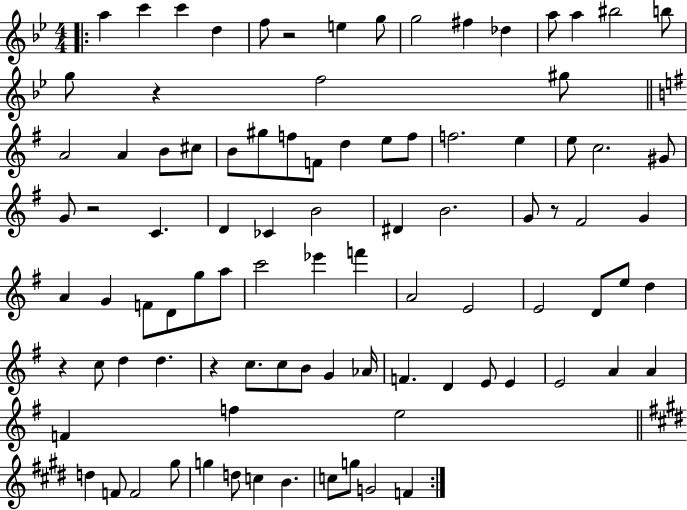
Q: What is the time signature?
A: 4/4